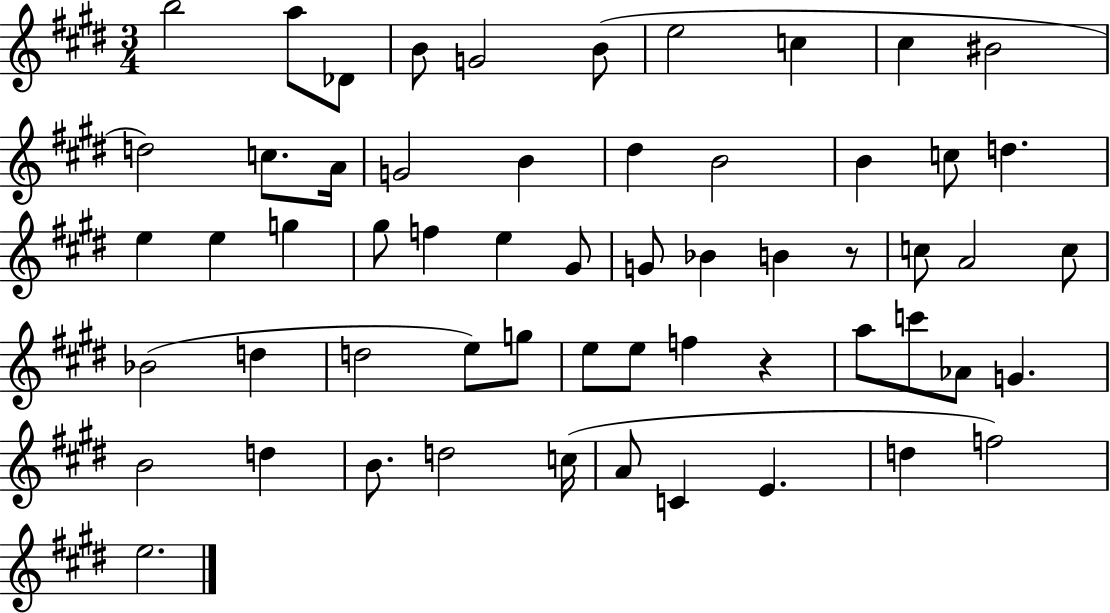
{
  \clef treble
  \numericTimeSignature
  \time 3/4
  \key e \major
  b''2 a''8 des'8 | b'8 g'2 b'8( | e''2 c''4 | cis''4 bis'2 | \break d''2) c''8. a'16 | g'2 b'4 | dis''4 b'2 | b'4 c''8 d''4. | \break e''4 e''4 g''4 | gis''8 f''4 e''4 gis'8 | g'8 bes'4 b'4 r8 | c''8 a'2 c''8 | \break bes'2( d''4 | d''2 e''8) g''8 | e''8 e''8 f''4 r4 | a''8 c'''8 aes'8 g'4. | \break b'2 d''4 | b'8. d''2 c''16( | a'8 c'4 e'4. | d''4 f''2) | \break e''2. | \bar "|."
}